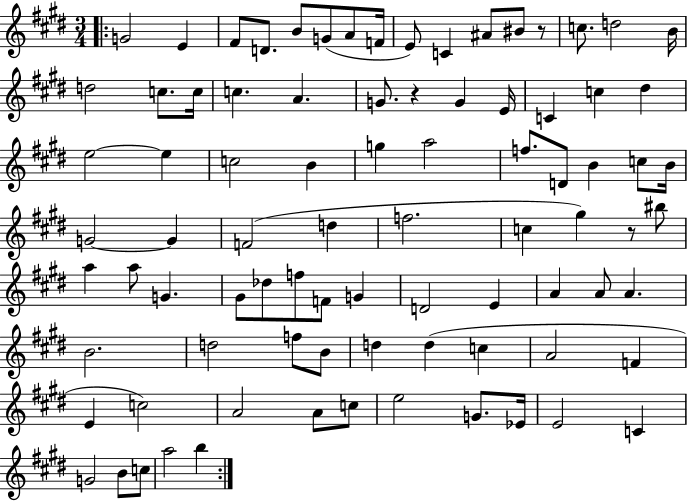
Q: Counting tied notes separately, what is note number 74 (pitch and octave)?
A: G4